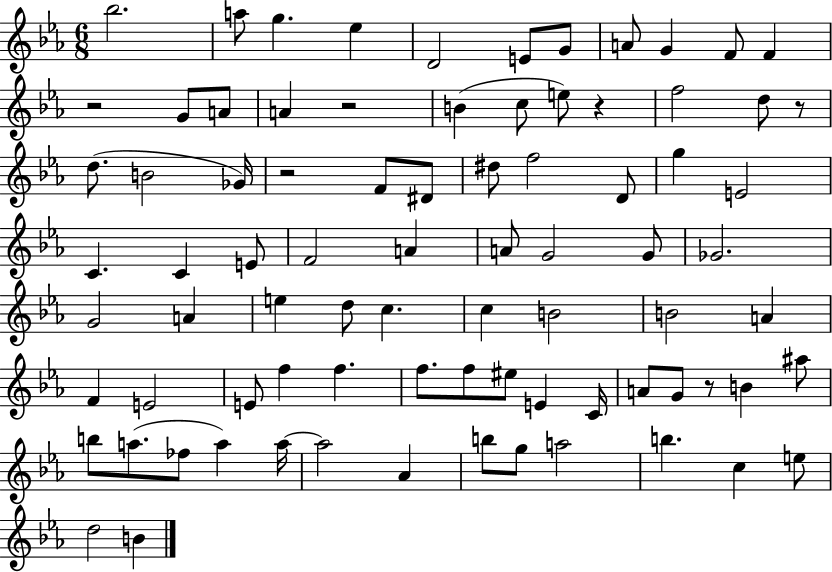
X:1
T:
M:6/8
L:1/8
K:Eb
b6 | =a g3 e2 | D4 =E G | =A G2 F F2 |
z4 G =A | =A2 z4 | (=B2 c =e) z2 | f4 d z |
(d3/2 =B4 _G/2) | z4 F ^D | ^d f4 =D | g2 =E4 |
C3 C2 =E | F4 =A2 | =A G4 G | _G6 |
G4 =A2 | =e2 d c3 | c2 =B4 | =B4 =A2 |
F2 =E4 | =E f2 f3 | f3/2 f ^e =E2 C/2 | =A G z =B2 ^a |
=b (=a3/2 _f =a2) =a/2- | =a4 _A2 | =b g =a4 | =b3 c2 =e |
d4 =B2 |]